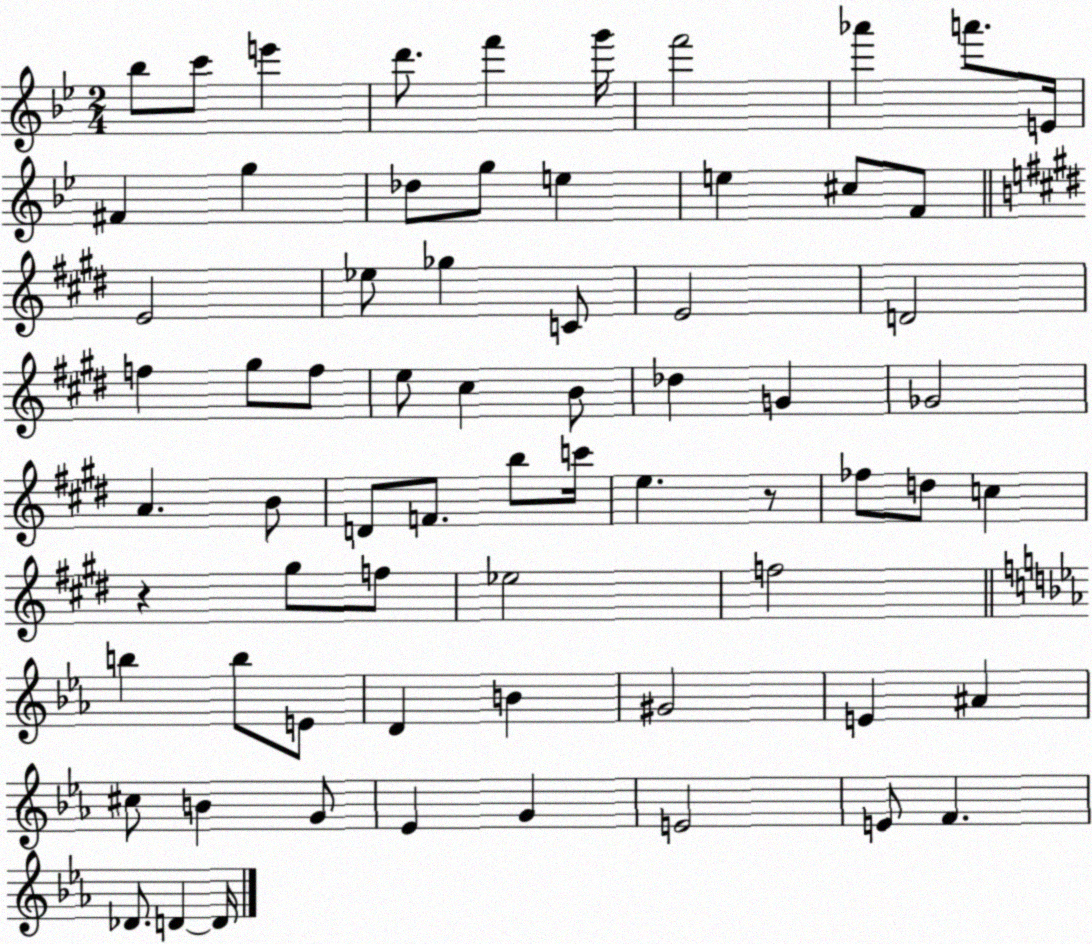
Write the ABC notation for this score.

X:1
T:
M:2/4
L:1/8
K:Bb
b c' =e'2 | d'3/2 f'2 g'/2 | f'4 | _a'2 =a'3/2 =E/2 |
^F2 g2 | _d g =e2 | =e2 ^c F ||
K:E
E4 | _e _g2 =C | E4 | =D4 |
=f2 g =f | e c2 B | _d2 =G2 | _G4 |
A3 B | =D =F3/2 b =c'/2 | e3 z | _f =d =c2 |
z2 g =f | _e4 | =f4 ||
K:Eb
=b2 =b =E | D2 =B2 | ^G4 | =E2 ^A2 |
^c =B2 G | E2 G2 | =E4 | =E F3 |
_D3/2 =D2- =D/2 |]